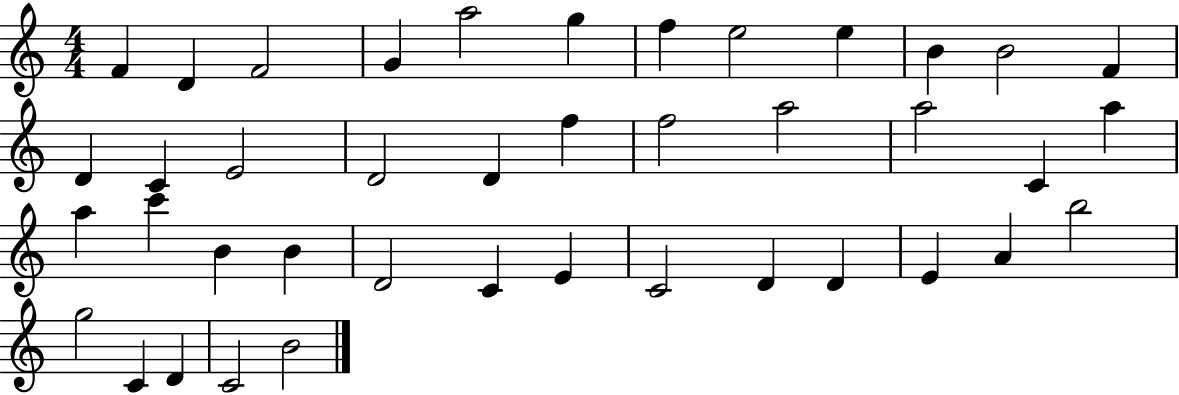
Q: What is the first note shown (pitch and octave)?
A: F4